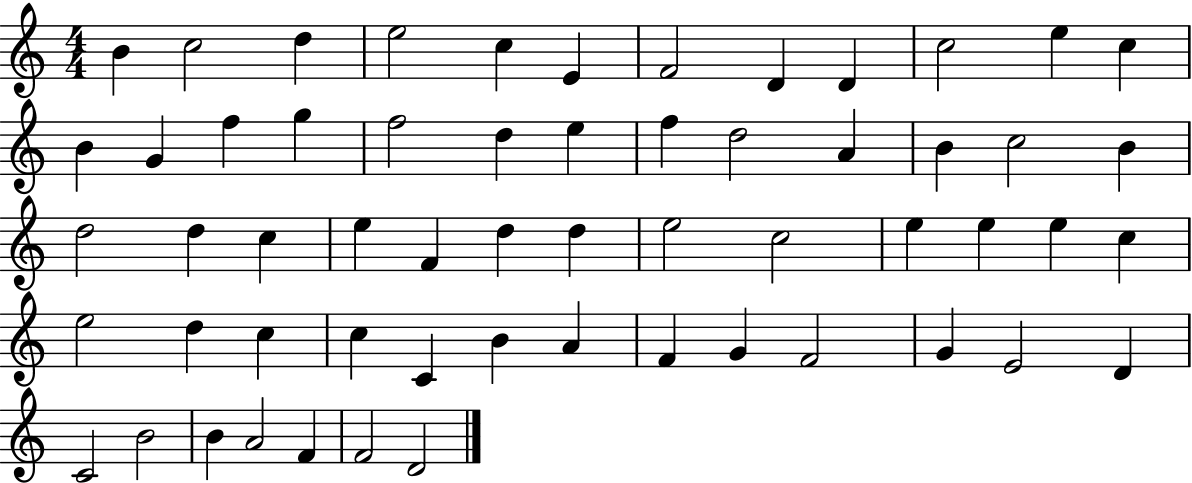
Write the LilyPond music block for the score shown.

{
  \clef treble
  \numericTimeSignature
  \time 4/4
  \key c \major
  b'4 c''2 d''4 | e''2 c''4 e'4 | f'2 d'4 d'4 | c''2 e''4 c''4 | \break b'4 g'4 f''4 g''4 | f''2 d''4 e''4 | f''4 d''2 a'4 | b'4 c''2 b'4 | \break d''2 d''4 c''4 | e''4 f'4 d''4 d''4 | e''2 c''2 | e''4 e''4 e''4 c''4 | \break e''2 d''4 c''4 | c''4 c'4 b'4 a'4 | f'4 g'4 f'2 | g'4 e'2 d'4 | \break c'2 b'2 | b'4 a'2 f'4 | f'2 d'2 | \bar "|."
}